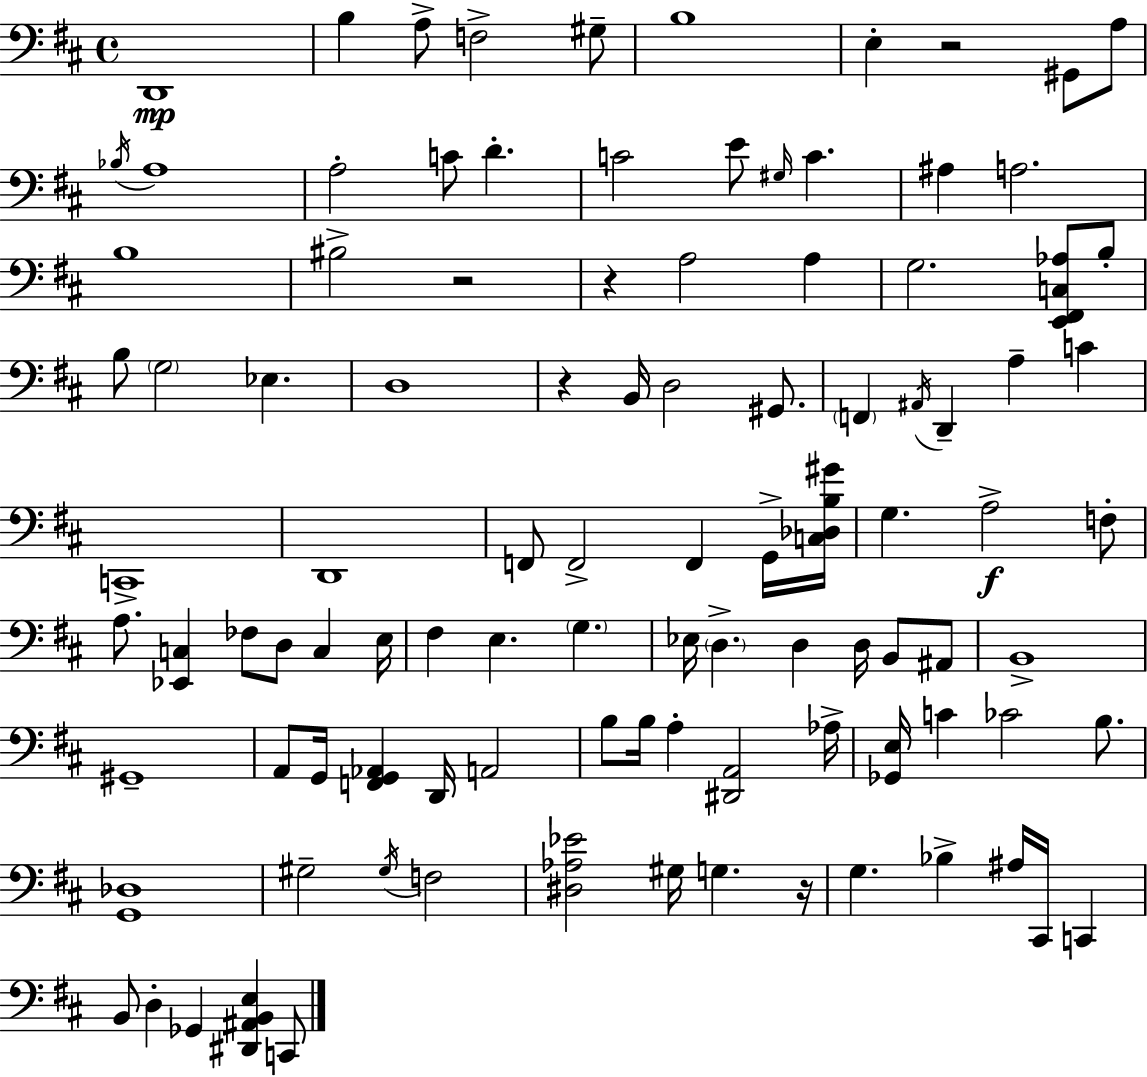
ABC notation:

X:1
T:
M:C
L:1/8
K:D clef=bass
!mp!D,,8 | B,2 !accent!A, !accent!=F,4 !tenuto!^G, | B,8 | .E,2 z4 ^G,, A, |
{/_B,/2} A,8 | .A,4 =C .D3 | =C4 E {^G,/2} =C3 | ^A,2 =A,6 |
B,8 | !accent!^B,4 z4 | z2 A,4 A,2 | G,6 [E,,F,,=C,_A,] .B, |
B, G,4 _E,3 | D,8 | z2 B,,/2 D,4 ^G,,3/2 | =F,,2 {/^A,,/2} !tenuto!D,,2 !tenuto!=A,2 =C2 |
!accent!=C,,8 | D,,8 | =F,, !accent!=F,,4 =F,,2 !accent!G,,/2 [=C,_D,B,^G]/2 | G,3 !f!!accent!A,4 .=F, |
A,3/2 [_E,,=C,]2 _F, D, =C,2 =E,/2 | F,2 E,3 G,3 | _E,/2 !accent!D,3 D,2 D,/2 B,, ^A,, | !accent!B,,8 |
!tenuto!^G,,8 | A,, G,,/2 [=F,,G,,_A,,]2 D,,/2 =A,,4 | B, B,/2 .A,2 [^D,,A,,]4 !accent!_A,/2 | [_G,,E,]/2 =C2 _C4 B,3/2 |
[G,,_D,]8 | !tenuto!^G,4 {/^G,/2} =F,4 | [^D,_A,_E]4 ^G,/2 =G,3 z/2 | G,3 !accent!_B,2 ^A,/2 C,,/2 =C,,2 |
B,, .D,2 _G,,2 [^D,,^A,,B,,E,]2 =C,, |]